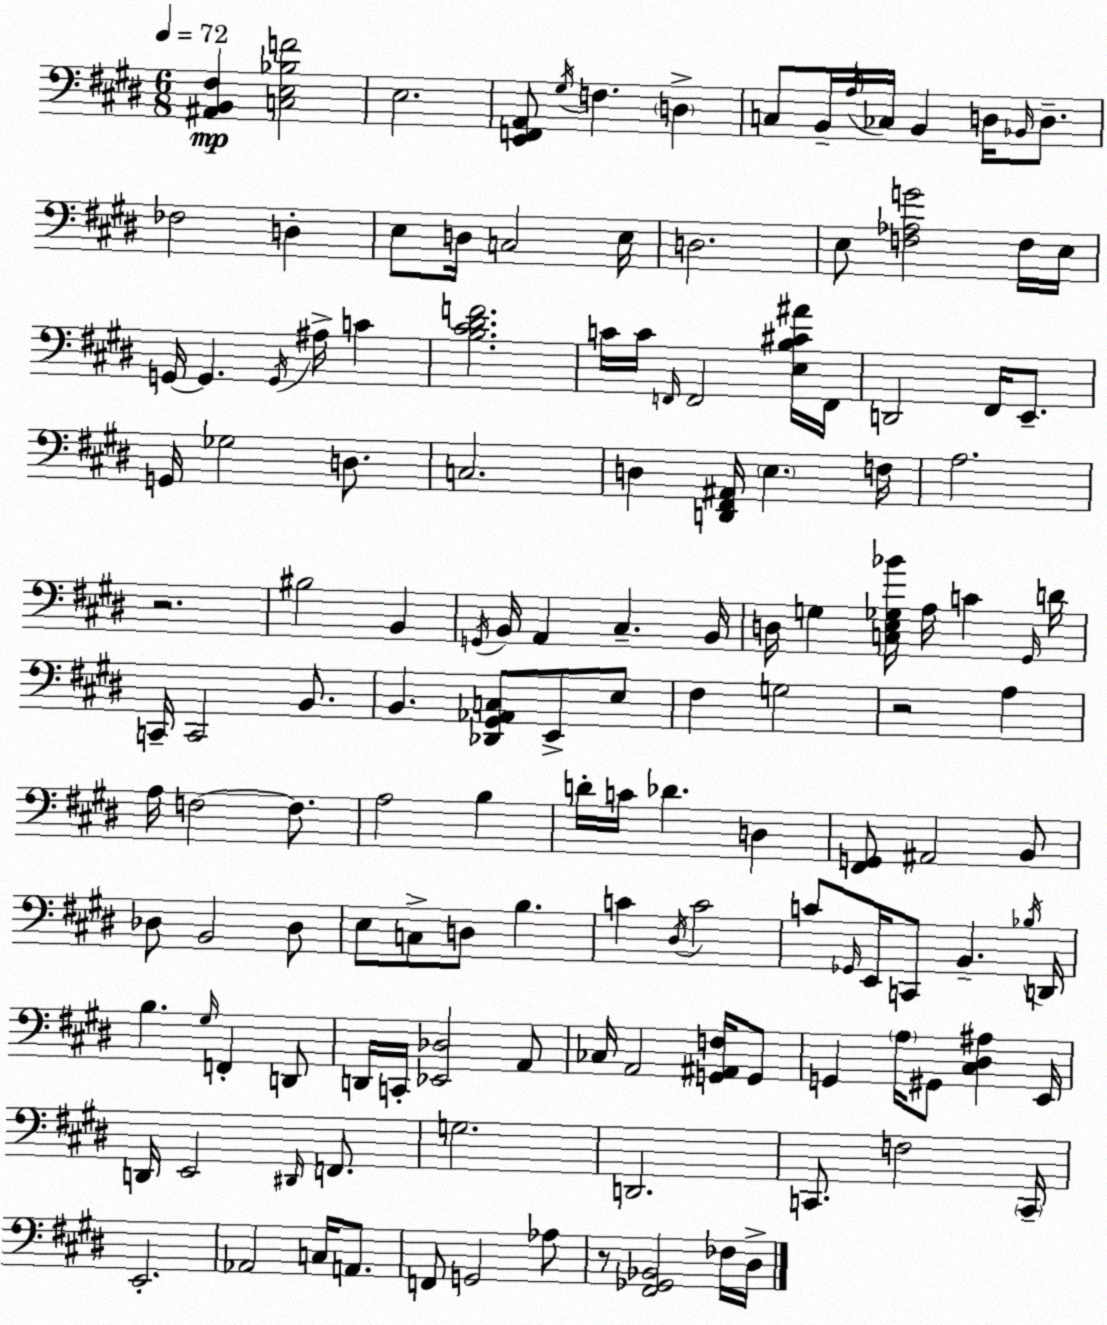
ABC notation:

X:1
T:
M:6/8
L:1/8
Q:1/4=72
K:E clef=bass
!mp![^A,,B,,F,]2 [=C,E,_B,=F]4 | E,6 | [E,,=F,,A,,] {/G,/2} =F,3 !accent!=D,2 | =C, !tenuto!B,,/2 {/A,/2} _C,/2 B,,2 =D,/2 {_B,,/2} !tenuto!=D,3/2 |
_F,4 .=D,2 | E, =D,/2 =C,4 E,/2 | =D,6 | E, [=F,_A,=G]4 =F,/2 E,/2 |
=G,,/2- =G,,3 {/=G,,/2} !accent!^A,/2 =C2 | [B,CD=F]6 | =C/2 =C/2 {=F,,/2} =F,,4 [E,B,^C^A]/2 =F,,/2 | =D,,4 F,,/2 !tenuto!E,,3/2 |
=G,,/2 _G,4 =D,3/2 | =C,6 | =D,2 [=D,,F,,^A,,]/2 E,3 =F,/2 | A,6 |
z6 | ^B,4 =B,,2 | {/=G,,/2} B,,/2 A,,2 !tenuto!C,3 B,,/2 | =D,/2 =G,2 [=C,E,_G,_B]/2 A,/2 =C2 {^G,,/2} =D/2 |
!tenuto!=C,,/2 =C,,4 B,,3/2 | B,,3 [_D,,G,,_A,,=C,] !accent!E,, E, | F,2 =G,4 | z4 A,2 |
A,/2 =F,4- =F,3/2 | A,4 B,2 | .=D/2 =C/2 _D3 =D,2 | [F,,=G,,] ^A,,4 B,, |
_D, B,,4 _D, | E, !accent!=C, =D, B,3 | =C2 {/D,/2} =C4 | =C {_G,,/2} E,,/2 =C,, !tenuto!B,,3 {/_B,/2} =D,,/2 |
B,3 {G,/2} .=F,,2 =D,, | =D,,/2 .=C,,/2 [_E,,_D,]4 A,, | _C,/2 A,,4 [=G,,^A,,=F,]/2 =G,, | =G,,2 A,/2 ^G,, [C,D,^A,]2 E,,/2 |
=D,,/2 E,,4 {^D,,/2} =F,,3/2 | =G,6 | =D,,6 | =C,,3/2 =F,4 !tenuto!=C,,/2 |
.E,,6 | _A,,4 =C,/2 =A,,3/2 | =F,, =G,,4 _A, | z [F,,_G,,_B,,]4 _F,/2 !accent!D,/2 |]